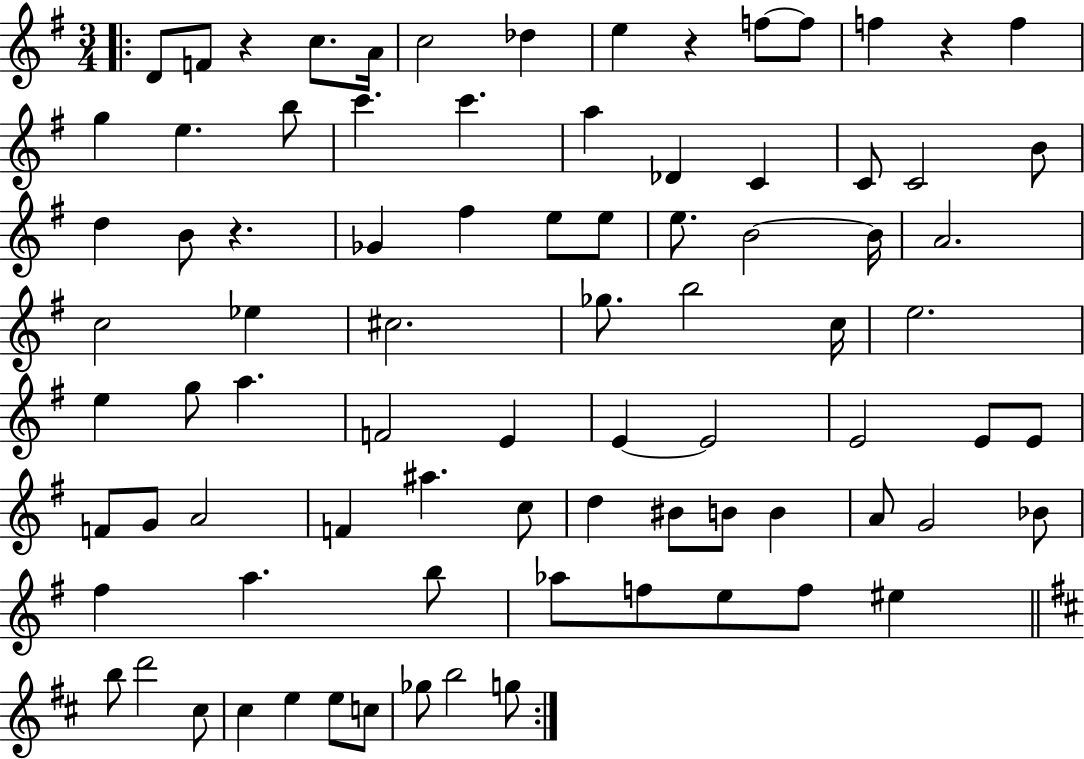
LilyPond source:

{
  \clef treble
  \numericTimeSignature
  \time 3/4
  \key g \major
  \repeat volta 2 { \bar ".|:" d'8 f'8 r4 c''8. a'16 | c''2 des''4 | e''4 r4 f''8~ f''8 | f''4 r4 f''4 | \break g''4 e''4. b''8 | c'''4. c'''4. | a''4 des'4 c'4 | c'8 c'2 b'8 | \break d''4 b'8 r4. | ges'4 fis''4 e''8 e''8 | e''8. b'2~ b'16 | a'2. | \break c''2 ees''4 | cis''2. | ges''8. b''2 c''16 | e''2. | \break e''4 g''8 a''4. | f'2 e'4 | e'4~ e'2 | e'2 e'8 e'8 | \break f'8 g'8 a'2 | f'4 ais''4. c''8 | d''4 bis'8 b'8 b'4 | a'8 g'2 bes'8 | \break fis''4 a''4. b''8 | aes''8 f''8 e''8 f''8 eis''4 | \bar "||" \break \key d \major b''8 d'''2 cis''8 | cis''4 e''4 e''8 c''8 | ges''8 b''2 g''8 | }
}